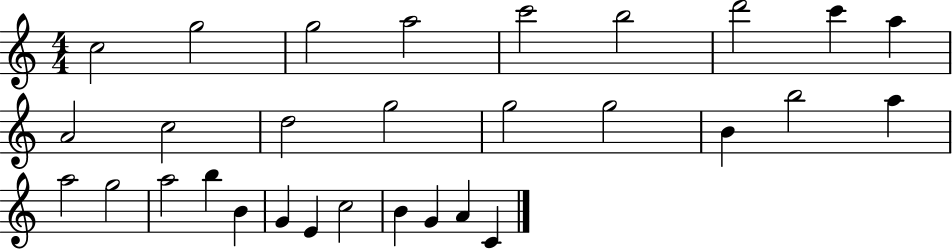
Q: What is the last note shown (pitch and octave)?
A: C4